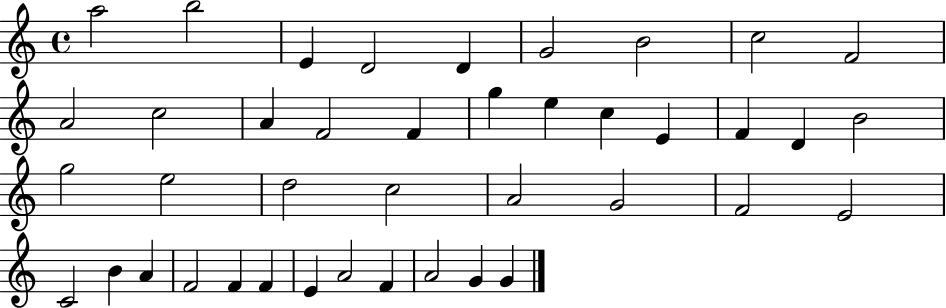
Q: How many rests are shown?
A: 0